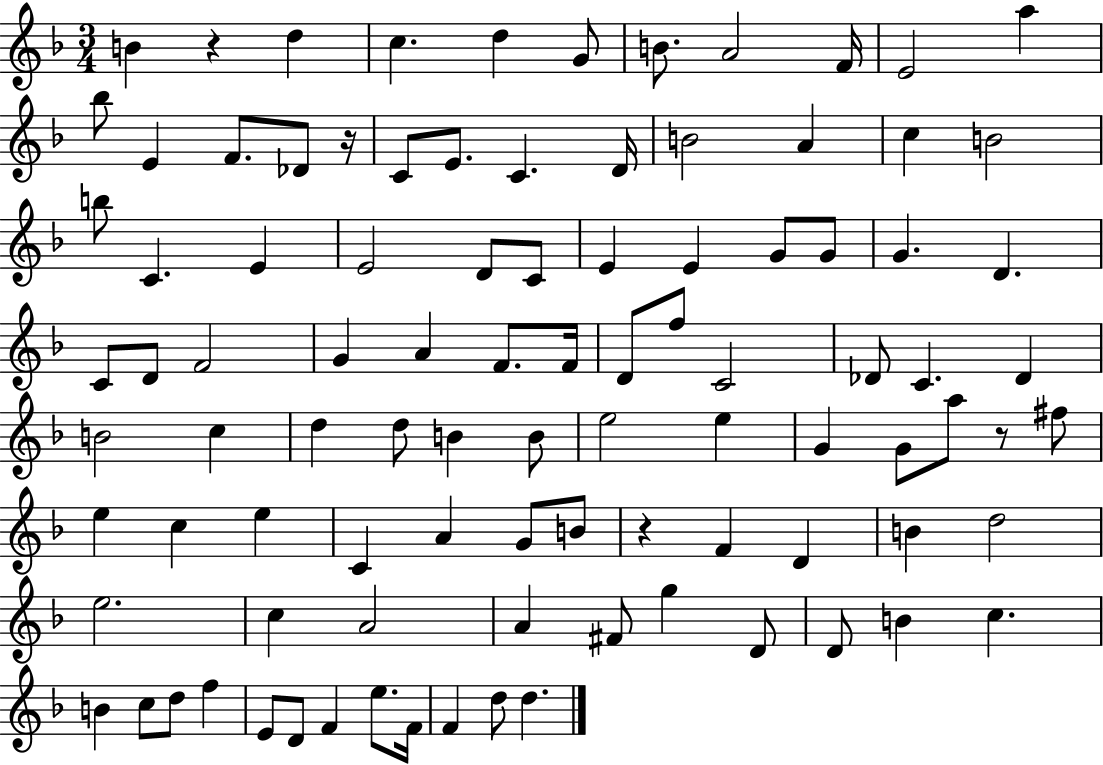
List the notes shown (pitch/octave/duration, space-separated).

B4/q R/q D5/q C5/q. D5/q G4/e B4/e. A4/h F4/s E4/h A5/q Bb5/e E4/q F4/e. Db4/e R/s C4/e E4/e. C4/q. D4/s B4/h A4/q C5/q B4/h B5/e C4/q. E4/q E4/h D4/e C4/e E4/q E4/q G4/e G4/e G4/q. D4/q. C4/e D4/e F4/h G4/q A4/q F4/e. F4/s D4/e F5/e C4/h Db4/e C4/q. Db4/q B4/h C5/q D5/q D5/e B4/q B4/e E5/h E5/q G4/q G4/e A5/e R/e F#5/e E5/q C5/q E5/q C4/q A4/q G4/e B4/e R/q F4/q D4/q B4/q D5/h E5/h. C5/q A4/h A4/q F#4/e G5/q D4/e D4/e B4/q C5/q. B4/q C5/e D5/e F5/q E4/e D4/e F4/q E5/e. F4/s F4/q D5/e D5/q.